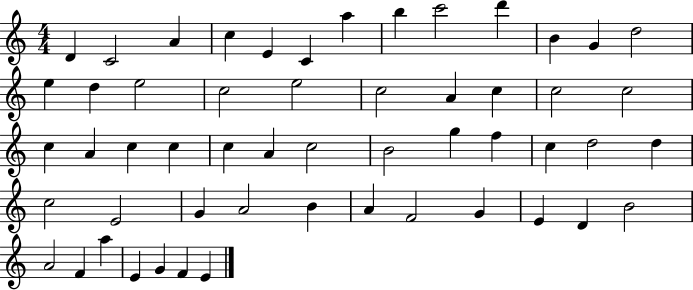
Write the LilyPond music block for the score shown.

{
  \clef treble
  \numericTimeSignature
  \time 4/4
  \key c \major
  d'4 c'2 a'4 | c''4 e'4 c'4 a''4 | b''4 c'''2 d'''4 | b'4 g'4 d''2 | \break e''4 d''4 e''2 | c''2 e''2 | c''2 a'4 c''4 | c''2 c''2 | \break c''4 a'4 c''4 c''4 | c''4 a'4 c''2 | b'2 g''4 f''4 | c''4 d''2 d''4 | \break c''2 e'2 | g'4 a'2 b'4 | a'4 f'2 g'4 | e'4 d'4 b'2 | \break a'2 f'4 a''4 | e'4 g'4 f'4 e'4 | \bar "|."
}